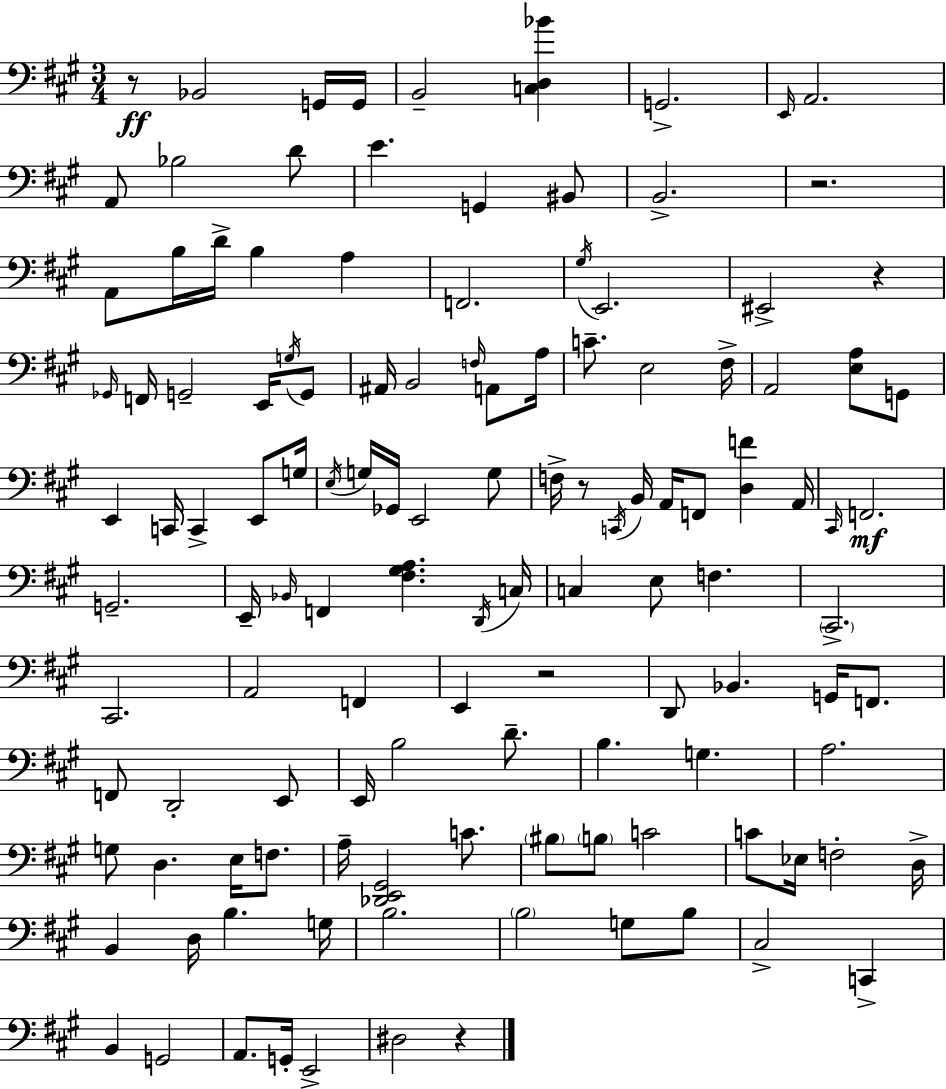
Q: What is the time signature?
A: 3/4